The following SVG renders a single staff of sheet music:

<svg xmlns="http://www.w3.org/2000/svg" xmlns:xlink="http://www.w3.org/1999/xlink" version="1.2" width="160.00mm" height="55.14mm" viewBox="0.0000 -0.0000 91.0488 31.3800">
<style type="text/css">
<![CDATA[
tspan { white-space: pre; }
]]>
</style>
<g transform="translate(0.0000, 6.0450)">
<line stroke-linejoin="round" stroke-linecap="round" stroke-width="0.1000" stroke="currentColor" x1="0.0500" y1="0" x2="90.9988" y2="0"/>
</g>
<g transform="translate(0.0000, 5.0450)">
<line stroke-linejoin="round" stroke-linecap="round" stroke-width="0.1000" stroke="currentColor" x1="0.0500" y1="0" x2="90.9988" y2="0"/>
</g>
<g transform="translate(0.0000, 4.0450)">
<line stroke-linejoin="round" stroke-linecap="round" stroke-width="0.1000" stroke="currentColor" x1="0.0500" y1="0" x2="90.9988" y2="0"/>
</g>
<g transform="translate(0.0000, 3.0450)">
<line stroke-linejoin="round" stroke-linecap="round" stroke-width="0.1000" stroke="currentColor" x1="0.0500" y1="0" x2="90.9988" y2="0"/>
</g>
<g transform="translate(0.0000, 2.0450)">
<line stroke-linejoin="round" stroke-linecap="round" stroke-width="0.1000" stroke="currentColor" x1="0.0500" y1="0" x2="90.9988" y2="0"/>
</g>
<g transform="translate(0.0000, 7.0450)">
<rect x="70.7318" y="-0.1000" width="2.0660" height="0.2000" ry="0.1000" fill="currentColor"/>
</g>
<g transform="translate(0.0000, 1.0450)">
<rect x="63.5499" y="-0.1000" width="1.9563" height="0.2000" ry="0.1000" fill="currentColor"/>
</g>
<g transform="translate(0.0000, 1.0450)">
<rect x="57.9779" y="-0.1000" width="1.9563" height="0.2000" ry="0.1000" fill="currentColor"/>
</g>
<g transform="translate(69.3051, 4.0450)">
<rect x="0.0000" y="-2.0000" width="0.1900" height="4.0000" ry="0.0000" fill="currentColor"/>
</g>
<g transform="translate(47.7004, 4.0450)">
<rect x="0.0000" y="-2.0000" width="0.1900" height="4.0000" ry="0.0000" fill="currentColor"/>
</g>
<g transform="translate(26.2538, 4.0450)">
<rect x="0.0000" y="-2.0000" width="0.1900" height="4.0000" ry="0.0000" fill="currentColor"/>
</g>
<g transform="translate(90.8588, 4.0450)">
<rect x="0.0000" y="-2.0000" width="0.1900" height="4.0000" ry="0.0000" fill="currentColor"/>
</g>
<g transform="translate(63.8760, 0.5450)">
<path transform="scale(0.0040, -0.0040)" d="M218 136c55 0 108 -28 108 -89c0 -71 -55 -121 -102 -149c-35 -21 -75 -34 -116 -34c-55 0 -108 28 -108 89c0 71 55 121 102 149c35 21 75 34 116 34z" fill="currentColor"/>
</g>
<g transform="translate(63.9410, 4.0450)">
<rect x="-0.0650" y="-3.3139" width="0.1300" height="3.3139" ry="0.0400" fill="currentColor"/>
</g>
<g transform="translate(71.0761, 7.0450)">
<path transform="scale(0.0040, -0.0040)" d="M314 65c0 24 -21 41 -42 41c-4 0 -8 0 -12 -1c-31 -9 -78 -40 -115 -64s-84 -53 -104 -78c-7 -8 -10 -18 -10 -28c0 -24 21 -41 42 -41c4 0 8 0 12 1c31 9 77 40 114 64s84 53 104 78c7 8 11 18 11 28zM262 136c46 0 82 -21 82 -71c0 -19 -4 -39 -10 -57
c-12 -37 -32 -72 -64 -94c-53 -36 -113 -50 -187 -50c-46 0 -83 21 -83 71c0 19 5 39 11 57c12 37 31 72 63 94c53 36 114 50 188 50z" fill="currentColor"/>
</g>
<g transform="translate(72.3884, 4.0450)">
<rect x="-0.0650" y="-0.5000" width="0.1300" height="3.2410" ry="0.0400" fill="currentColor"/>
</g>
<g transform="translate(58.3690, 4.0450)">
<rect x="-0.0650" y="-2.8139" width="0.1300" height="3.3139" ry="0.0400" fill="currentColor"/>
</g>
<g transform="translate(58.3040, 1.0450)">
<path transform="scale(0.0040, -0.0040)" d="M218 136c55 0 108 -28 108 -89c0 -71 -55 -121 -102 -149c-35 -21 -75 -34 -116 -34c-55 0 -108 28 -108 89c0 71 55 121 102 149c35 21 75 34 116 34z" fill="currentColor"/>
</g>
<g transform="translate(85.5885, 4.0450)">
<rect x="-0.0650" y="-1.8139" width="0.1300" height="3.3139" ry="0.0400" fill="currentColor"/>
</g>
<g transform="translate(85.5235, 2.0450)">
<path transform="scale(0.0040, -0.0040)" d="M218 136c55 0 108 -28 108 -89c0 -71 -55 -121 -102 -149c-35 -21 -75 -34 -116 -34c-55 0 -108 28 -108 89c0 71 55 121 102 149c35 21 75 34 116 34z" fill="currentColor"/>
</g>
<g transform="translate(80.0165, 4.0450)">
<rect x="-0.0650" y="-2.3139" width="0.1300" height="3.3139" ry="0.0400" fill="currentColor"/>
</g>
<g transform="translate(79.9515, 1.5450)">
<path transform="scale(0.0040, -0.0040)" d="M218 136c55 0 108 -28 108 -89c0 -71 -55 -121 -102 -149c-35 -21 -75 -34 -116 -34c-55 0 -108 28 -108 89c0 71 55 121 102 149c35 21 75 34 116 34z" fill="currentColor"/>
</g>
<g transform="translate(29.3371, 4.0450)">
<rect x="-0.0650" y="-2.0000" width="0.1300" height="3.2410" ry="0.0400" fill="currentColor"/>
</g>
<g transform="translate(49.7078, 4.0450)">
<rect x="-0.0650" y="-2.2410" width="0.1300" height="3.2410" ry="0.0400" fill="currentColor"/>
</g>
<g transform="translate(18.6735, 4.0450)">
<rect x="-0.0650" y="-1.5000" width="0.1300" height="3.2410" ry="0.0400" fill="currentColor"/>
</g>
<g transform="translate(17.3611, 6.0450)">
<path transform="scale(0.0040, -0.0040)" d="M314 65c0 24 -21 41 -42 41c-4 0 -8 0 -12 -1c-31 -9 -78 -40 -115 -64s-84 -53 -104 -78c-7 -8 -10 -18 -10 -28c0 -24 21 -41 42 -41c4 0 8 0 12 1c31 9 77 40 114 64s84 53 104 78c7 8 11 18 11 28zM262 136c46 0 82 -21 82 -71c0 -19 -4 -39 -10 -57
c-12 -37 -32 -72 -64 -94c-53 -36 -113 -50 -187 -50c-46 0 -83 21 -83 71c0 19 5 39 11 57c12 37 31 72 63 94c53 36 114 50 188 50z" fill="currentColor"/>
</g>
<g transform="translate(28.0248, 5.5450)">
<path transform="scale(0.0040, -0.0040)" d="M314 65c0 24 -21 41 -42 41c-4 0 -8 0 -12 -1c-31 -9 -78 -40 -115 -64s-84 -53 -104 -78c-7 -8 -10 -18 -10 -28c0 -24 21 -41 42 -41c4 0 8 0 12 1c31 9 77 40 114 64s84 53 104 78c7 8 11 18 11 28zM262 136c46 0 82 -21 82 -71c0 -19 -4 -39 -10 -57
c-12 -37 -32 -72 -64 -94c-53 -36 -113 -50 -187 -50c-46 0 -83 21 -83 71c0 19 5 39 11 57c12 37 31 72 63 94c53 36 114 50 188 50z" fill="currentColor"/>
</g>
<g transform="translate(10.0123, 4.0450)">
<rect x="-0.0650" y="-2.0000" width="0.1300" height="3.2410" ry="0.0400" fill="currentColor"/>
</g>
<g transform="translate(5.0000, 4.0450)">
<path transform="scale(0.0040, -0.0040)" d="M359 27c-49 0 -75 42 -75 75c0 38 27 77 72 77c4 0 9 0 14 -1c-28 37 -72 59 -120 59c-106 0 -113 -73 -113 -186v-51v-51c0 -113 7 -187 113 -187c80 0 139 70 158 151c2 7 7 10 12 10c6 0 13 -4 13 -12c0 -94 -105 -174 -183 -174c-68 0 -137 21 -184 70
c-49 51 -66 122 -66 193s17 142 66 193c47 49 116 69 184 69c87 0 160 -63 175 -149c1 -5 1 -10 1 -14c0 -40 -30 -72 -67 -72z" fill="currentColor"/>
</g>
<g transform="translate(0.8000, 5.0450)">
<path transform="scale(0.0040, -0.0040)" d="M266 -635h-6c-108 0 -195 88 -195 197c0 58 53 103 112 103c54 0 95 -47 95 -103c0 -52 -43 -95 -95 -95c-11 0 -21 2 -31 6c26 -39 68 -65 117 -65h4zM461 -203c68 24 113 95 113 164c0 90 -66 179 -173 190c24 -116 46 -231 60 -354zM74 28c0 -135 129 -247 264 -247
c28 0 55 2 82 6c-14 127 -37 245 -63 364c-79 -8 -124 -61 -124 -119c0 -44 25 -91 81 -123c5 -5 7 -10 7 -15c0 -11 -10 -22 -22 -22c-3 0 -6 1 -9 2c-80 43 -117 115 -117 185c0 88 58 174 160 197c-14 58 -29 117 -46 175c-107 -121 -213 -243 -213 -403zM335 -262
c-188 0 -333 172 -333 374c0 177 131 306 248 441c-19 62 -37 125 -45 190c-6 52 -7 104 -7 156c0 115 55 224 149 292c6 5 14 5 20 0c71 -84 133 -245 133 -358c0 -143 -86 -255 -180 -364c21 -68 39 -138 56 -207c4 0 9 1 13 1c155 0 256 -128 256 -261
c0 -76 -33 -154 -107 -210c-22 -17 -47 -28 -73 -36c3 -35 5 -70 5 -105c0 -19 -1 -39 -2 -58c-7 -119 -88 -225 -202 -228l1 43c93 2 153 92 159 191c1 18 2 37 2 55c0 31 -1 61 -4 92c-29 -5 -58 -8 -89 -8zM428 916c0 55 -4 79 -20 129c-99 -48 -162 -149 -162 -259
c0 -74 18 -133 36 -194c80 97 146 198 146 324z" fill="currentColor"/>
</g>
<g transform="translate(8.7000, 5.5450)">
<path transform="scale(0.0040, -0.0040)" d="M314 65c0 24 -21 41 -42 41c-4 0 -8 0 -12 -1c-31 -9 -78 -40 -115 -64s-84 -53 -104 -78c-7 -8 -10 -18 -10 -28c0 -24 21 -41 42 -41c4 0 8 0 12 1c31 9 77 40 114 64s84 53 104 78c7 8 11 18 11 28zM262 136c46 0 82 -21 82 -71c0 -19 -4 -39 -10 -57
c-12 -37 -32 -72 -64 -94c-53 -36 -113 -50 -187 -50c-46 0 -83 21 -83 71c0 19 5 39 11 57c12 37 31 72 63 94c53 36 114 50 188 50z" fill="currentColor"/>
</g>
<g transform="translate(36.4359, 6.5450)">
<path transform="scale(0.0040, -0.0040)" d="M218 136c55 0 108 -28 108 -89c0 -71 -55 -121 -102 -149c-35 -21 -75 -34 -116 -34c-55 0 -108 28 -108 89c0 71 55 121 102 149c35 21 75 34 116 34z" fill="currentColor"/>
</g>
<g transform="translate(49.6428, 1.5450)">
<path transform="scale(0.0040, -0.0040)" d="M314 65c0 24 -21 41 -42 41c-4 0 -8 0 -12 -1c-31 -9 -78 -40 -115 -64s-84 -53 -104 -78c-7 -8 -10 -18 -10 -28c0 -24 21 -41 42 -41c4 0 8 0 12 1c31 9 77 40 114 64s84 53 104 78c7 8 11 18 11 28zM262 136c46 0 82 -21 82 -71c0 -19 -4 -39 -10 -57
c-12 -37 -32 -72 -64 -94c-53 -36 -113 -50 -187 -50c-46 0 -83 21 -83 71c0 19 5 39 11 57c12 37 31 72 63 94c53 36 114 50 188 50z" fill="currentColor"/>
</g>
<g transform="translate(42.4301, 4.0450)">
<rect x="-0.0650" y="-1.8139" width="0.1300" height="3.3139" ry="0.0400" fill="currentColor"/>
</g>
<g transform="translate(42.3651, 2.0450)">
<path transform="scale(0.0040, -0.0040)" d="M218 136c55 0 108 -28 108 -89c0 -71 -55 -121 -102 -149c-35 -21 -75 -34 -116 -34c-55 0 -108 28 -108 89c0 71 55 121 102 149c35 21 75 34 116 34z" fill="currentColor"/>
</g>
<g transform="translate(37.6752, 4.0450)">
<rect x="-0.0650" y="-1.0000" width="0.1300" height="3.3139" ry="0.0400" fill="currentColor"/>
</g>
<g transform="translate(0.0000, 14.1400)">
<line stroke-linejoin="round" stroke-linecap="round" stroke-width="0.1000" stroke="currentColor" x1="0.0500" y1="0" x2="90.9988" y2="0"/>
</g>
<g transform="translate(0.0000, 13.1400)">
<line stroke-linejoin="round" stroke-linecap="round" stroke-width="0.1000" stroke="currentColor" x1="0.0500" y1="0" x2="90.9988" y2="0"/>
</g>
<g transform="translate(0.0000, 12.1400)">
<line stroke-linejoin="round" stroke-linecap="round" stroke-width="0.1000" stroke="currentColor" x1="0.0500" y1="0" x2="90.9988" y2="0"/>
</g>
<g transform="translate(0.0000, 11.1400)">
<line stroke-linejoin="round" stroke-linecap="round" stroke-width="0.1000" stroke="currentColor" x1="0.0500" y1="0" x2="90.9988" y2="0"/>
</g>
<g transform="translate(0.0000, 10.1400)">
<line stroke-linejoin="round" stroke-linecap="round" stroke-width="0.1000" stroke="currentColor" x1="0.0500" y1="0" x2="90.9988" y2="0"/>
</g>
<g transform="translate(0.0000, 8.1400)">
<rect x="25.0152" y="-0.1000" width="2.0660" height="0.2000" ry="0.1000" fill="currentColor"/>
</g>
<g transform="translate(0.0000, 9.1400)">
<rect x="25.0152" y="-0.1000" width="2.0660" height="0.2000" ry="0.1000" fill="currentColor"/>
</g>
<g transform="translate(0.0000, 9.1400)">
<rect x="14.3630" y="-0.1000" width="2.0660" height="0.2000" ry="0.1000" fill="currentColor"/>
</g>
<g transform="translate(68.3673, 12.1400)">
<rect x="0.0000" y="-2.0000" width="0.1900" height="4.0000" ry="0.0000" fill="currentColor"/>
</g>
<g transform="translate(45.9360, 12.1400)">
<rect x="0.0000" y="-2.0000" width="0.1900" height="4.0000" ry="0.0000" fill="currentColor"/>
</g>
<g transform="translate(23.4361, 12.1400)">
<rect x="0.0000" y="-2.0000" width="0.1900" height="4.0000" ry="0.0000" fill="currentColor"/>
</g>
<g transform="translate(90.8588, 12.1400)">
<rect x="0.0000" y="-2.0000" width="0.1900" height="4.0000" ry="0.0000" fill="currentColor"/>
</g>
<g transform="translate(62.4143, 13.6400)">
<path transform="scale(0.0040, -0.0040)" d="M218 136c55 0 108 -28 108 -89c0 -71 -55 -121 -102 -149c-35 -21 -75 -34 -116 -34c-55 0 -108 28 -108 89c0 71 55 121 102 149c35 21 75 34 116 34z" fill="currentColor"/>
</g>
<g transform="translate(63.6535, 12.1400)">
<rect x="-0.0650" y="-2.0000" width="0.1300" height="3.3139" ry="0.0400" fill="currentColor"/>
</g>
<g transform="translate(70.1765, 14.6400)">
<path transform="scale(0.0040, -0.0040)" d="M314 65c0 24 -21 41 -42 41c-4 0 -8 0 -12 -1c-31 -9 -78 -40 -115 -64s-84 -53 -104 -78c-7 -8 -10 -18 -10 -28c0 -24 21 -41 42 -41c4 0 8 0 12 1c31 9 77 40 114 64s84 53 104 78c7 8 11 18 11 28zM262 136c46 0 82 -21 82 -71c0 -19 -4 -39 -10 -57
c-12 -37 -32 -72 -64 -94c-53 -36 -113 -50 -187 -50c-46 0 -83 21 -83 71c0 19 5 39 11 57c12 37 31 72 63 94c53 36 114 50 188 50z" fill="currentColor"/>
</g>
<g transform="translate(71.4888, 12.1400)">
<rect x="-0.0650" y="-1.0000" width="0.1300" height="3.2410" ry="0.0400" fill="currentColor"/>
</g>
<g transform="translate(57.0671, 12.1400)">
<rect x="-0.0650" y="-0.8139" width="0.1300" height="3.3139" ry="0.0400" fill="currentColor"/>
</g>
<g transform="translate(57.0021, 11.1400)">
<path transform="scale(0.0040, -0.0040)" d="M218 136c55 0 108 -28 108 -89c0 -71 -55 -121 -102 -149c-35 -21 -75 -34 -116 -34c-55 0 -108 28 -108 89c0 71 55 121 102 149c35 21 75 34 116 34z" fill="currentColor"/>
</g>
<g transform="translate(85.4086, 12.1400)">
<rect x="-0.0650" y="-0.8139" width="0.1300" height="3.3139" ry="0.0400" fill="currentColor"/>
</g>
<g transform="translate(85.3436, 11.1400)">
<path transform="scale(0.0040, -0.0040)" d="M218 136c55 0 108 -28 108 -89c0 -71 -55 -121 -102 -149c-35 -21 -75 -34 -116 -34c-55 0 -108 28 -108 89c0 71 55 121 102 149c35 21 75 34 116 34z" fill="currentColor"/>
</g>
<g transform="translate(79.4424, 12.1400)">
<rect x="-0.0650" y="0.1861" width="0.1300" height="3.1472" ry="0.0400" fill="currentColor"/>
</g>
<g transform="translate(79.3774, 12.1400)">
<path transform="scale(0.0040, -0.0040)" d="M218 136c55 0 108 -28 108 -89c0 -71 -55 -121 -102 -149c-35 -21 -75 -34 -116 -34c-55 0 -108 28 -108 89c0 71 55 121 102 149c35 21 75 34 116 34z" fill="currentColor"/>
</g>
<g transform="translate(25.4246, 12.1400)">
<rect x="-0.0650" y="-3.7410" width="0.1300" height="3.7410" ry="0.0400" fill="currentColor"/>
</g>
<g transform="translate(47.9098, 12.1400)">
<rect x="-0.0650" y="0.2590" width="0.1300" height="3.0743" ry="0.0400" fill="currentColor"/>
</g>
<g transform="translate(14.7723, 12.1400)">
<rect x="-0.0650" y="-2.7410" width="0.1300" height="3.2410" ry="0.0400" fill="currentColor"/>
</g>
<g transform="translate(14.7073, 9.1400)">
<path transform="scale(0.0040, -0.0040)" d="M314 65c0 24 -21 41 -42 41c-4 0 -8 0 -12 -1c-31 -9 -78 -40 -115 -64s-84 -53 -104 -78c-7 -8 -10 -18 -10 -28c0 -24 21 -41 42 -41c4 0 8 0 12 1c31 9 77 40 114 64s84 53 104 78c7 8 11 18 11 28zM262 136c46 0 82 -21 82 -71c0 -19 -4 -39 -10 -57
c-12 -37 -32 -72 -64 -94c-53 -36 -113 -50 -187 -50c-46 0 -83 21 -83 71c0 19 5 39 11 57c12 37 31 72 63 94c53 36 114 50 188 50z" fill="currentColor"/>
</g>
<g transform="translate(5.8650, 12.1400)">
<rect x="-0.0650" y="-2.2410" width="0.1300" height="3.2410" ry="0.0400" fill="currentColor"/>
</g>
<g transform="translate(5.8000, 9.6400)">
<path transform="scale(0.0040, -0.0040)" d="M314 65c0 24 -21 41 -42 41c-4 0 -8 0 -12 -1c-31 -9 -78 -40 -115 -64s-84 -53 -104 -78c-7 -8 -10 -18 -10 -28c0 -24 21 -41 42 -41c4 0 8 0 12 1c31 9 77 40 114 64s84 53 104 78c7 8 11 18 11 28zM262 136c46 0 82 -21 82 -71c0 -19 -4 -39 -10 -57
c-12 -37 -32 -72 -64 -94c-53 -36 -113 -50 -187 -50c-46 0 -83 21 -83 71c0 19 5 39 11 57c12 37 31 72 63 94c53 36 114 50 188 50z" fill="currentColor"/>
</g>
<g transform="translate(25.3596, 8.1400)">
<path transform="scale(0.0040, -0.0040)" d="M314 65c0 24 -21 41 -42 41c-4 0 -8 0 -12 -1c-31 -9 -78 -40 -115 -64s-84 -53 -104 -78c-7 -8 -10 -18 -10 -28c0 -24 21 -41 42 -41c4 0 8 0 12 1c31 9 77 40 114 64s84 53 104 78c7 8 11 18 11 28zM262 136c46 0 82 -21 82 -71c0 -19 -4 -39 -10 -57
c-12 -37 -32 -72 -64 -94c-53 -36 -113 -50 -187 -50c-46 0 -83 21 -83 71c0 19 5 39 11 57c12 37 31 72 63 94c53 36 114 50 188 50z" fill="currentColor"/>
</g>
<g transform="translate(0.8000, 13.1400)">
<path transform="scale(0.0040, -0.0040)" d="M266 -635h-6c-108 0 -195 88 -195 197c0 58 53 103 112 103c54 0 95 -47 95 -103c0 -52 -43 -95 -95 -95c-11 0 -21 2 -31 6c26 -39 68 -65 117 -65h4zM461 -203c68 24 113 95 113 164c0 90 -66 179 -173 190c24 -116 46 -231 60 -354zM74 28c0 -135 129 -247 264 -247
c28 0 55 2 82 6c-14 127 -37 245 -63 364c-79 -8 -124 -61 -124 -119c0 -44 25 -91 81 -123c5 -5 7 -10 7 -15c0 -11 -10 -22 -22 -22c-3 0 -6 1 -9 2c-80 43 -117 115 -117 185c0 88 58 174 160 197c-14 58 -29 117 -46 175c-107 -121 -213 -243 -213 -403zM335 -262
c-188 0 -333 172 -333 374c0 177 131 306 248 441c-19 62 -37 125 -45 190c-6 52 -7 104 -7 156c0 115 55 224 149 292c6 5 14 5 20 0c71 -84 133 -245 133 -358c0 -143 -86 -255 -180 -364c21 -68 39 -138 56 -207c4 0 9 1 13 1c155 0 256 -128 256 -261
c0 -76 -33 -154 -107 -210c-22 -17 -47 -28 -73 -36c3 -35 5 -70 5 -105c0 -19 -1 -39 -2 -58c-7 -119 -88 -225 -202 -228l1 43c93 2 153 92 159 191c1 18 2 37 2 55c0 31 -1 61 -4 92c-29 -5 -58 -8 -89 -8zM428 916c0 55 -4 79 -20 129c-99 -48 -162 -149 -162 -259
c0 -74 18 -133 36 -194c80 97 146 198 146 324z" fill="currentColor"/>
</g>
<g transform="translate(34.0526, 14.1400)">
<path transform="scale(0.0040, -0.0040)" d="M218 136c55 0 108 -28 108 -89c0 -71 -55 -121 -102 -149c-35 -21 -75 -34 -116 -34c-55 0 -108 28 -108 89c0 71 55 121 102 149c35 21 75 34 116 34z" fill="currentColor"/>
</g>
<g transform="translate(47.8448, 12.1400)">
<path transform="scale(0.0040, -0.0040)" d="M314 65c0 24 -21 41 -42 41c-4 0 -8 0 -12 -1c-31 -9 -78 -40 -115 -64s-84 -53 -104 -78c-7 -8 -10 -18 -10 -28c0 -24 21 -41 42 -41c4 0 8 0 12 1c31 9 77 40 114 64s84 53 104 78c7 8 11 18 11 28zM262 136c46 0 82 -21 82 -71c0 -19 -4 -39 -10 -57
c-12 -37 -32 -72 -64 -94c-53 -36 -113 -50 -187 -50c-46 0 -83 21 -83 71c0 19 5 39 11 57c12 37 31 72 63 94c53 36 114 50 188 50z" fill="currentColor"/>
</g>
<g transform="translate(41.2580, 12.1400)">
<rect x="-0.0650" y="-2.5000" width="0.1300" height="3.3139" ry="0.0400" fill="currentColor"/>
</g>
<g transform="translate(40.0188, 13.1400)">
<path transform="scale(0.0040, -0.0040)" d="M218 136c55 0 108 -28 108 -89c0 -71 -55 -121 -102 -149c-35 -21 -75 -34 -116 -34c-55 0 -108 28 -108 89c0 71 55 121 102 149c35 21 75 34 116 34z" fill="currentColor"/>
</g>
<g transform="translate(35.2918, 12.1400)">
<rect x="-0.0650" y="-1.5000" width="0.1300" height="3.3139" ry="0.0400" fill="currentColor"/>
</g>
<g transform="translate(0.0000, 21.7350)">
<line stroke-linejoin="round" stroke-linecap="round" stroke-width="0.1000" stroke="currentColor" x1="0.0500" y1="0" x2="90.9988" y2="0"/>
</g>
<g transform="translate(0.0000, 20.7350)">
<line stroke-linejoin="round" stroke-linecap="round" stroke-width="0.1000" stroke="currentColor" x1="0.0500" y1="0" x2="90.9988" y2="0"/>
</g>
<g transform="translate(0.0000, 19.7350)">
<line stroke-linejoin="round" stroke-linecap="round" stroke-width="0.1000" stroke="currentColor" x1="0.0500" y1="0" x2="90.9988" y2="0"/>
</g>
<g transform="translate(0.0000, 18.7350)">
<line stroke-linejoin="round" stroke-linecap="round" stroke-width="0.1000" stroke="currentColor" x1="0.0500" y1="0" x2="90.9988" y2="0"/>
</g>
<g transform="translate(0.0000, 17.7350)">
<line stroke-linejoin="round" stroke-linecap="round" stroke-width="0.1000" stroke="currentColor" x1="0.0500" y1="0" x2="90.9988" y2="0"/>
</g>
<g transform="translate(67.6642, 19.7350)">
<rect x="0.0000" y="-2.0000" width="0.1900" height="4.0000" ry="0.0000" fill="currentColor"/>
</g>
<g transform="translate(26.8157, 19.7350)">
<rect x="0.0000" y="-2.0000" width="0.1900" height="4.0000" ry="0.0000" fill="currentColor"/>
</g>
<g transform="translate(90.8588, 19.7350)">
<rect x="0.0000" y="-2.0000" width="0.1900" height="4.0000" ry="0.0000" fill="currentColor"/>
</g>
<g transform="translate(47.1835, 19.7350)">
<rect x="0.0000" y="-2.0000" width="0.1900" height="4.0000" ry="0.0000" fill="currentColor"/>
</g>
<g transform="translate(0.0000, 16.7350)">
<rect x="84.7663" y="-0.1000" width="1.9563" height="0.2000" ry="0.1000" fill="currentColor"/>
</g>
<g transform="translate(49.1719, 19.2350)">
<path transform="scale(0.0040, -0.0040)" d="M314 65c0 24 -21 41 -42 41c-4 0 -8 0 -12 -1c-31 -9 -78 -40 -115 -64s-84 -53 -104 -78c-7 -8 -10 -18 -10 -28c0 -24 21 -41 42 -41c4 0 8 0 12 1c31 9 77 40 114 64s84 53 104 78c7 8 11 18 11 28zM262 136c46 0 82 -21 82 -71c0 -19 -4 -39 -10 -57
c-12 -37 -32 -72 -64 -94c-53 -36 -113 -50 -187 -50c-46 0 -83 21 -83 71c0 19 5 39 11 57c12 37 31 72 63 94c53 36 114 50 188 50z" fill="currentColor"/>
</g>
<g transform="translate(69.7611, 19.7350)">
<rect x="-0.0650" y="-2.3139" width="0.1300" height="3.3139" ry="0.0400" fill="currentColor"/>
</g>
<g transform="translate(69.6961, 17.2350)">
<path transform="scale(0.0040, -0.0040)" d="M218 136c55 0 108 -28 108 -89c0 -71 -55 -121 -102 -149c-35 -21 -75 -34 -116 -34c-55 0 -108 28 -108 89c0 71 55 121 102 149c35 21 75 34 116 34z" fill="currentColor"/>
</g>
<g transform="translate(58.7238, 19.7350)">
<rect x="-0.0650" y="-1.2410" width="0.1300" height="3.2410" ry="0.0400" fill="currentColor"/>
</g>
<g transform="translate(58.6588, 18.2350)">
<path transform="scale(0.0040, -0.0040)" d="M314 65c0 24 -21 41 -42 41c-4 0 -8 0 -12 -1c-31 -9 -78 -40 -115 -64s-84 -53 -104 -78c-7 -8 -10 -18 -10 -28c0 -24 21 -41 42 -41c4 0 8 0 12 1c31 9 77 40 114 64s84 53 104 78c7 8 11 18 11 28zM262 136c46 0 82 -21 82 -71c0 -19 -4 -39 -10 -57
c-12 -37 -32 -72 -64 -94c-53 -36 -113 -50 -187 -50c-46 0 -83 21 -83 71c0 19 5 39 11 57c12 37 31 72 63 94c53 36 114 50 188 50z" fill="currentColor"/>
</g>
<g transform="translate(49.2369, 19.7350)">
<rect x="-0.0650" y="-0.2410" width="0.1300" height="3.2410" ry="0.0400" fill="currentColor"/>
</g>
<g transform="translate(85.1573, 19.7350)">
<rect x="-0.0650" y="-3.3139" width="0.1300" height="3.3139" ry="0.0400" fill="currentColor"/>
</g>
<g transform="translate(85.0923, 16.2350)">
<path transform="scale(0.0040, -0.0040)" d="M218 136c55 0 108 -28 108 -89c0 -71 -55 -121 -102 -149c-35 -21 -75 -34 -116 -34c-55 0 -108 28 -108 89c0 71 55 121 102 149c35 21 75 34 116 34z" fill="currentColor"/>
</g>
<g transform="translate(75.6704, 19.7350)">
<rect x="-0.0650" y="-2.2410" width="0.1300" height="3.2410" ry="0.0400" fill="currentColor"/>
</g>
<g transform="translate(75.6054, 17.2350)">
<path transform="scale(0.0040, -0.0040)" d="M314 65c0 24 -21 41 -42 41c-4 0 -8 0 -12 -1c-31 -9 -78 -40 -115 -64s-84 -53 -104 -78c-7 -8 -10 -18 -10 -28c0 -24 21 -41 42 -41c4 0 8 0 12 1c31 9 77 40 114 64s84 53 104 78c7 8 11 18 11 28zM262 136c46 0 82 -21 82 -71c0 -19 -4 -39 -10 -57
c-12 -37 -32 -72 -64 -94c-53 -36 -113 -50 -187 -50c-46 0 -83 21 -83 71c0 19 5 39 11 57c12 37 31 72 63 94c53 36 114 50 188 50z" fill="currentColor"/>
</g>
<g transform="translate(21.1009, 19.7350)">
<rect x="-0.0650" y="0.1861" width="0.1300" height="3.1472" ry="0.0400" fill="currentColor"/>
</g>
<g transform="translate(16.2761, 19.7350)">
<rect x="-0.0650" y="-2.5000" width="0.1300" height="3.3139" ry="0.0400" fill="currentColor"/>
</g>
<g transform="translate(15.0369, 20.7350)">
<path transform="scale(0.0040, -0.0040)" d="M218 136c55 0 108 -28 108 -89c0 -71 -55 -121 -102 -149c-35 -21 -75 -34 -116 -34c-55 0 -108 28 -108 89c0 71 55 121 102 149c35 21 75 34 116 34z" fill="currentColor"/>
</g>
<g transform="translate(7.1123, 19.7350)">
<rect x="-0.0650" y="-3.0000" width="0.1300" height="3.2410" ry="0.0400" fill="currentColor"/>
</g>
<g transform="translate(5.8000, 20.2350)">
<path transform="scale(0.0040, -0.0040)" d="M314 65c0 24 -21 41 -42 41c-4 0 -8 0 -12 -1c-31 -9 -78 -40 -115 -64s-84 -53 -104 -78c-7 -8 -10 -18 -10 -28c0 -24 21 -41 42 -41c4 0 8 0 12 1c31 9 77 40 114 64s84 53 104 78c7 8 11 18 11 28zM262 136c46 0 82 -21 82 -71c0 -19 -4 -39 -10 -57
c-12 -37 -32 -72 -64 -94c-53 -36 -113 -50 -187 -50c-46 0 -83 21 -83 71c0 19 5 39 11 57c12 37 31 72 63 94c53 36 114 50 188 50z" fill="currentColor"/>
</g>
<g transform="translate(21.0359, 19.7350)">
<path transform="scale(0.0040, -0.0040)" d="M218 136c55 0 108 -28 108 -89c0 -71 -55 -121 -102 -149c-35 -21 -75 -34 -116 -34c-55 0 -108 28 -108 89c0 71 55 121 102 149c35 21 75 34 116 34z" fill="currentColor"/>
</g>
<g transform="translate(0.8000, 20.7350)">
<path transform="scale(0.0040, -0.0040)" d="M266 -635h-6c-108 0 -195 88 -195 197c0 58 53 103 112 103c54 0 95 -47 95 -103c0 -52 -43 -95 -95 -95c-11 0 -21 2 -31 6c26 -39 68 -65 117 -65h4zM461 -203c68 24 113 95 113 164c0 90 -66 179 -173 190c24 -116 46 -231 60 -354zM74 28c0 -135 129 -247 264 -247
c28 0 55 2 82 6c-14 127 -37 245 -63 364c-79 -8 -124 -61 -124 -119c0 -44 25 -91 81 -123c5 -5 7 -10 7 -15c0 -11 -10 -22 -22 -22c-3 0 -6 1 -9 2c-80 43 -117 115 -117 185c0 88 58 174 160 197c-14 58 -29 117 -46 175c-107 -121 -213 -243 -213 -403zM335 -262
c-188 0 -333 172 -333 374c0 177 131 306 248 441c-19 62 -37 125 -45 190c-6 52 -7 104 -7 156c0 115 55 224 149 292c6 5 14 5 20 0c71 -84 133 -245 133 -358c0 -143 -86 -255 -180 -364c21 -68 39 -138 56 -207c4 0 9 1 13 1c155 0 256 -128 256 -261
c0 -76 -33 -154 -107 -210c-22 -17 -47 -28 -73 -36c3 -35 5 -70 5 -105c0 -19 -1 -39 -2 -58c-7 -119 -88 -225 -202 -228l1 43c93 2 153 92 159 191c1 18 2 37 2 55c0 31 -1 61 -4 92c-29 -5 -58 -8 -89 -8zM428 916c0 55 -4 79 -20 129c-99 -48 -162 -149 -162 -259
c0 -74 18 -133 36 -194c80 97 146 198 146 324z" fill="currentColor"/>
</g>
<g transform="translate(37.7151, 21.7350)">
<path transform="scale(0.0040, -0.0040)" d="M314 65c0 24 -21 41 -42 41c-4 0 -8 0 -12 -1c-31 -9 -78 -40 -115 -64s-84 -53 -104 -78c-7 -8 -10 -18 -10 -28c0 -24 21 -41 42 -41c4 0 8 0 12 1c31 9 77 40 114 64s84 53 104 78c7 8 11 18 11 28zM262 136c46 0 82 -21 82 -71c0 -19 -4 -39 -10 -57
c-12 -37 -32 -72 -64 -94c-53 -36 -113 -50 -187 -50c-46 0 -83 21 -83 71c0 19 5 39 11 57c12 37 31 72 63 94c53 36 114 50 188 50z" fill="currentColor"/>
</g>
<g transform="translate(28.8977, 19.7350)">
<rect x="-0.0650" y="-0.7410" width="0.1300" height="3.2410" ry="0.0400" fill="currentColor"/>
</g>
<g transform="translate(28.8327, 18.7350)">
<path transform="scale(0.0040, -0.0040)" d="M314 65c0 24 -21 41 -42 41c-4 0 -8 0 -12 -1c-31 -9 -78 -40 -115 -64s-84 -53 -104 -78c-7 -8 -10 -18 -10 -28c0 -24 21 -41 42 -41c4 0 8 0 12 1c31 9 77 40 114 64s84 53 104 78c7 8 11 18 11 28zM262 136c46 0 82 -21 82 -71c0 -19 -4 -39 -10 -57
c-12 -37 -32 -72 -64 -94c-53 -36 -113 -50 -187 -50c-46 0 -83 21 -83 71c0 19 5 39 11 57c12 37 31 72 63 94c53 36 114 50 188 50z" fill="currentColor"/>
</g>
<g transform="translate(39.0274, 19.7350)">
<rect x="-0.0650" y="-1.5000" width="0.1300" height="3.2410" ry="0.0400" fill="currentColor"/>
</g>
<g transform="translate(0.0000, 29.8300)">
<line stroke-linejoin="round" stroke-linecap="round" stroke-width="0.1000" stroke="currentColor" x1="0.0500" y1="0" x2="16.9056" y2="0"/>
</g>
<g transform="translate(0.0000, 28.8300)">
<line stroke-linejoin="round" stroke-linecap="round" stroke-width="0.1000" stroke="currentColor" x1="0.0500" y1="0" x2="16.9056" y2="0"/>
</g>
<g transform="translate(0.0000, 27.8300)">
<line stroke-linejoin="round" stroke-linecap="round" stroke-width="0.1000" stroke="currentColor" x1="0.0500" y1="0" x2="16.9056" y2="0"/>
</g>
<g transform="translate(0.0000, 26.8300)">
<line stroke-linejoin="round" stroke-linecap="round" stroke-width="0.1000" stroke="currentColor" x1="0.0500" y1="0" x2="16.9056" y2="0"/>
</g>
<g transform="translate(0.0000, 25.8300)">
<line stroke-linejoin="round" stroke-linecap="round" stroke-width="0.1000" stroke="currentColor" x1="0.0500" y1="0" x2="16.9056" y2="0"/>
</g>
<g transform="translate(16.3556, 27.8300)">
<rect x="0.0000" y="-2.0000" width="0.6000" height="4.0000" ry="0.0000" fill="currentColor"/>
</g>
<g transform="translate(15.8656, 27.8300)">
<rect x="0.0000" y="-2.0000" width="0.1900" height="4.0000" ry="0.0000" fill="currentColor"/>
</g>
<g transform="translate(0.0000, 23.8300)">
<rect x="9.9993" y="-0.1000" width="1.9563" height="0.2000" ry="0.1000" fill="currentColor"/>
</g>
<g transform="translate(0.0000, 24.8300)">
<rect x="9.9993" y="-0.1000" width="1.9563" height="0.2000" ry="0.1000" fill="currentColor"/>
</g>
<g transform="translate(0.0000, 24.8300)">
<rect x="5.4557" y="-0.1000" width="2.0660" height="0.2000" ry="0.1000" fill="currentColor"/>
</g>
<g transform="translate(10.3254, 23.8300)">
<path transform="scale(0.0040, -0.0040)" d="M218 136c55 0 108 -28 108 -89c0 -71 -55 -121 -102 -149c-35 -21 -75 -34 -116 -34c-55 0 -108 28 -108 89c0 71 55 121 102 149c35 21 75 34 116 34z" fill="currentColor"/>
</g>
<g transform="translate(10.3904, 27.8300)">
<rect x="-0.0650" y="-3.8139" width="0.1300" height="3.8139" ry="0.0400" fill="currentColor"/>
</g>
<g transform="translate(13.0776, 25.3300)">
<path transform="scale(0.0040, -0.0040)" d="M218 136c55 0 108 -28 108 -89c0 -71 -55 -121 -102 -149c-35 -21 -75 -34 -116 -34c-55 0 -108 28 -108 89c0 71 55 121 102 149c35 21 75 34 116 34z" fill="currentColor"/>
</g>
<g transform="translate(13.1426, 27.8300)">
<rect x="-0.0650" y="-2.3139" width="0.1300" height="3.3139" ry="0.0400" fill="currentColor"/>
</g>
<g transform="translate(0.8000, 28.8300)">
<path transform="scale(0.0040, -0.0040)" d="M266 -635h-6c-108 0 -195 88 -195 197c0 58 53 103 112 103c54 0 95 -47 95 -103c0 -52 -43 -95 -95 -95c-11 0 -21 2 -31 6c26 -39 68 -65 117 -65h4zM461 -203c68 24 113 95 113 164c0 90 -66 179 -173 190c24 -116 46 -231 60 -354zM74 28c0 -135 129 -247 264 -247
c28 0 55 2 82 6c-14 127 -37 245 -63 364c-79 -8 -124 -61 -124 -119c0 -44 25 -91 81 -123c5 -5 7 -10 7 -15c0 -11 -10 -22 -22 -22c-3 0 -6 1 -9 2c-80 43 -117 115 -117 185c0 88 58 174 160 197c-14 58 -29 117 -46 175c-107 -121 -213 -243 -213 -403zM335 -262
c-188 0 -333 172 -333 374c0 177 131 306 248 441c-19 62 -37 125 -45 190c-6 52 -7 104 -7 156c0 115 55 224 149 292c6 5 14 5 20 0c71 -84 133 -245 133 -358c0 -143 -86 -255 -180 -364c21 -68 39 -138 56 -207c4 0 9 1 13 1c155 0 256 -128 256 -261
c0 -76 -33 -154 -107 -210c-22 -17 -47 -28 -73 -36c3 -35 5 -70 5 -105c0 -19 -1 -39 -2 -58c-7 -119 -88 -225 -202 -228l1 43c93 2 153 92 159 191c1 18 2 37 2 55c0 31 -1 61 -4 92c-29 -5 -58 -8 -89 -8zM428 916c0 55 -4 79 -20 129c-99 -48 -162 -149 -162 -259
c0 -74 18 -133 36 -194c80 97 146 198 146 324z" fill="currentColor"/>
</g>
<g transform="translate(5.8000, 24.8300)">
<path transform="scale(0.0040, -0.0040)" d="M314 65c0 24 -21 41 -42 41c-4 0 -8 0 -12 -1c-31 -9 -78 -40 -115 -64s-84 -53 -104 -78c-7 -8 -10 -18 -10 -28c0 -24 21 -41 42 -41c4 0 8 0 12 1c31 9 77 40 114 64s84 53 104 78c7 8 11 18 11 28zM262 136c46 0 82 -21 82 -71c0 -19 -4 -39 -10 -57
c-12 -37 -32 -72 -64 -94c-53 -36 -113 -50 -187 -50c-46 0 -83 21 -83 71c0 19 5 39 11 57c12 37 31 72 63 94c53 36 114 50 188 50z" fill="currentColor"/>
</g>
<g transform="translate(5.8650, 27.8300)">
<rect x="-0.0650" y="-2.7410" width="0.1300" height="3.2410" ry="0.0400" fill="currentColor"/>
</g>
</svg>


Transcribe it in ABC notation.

X:1
T:
M:C
L:1/8
K:C
F4 E4 | F4 D2 f2 | g4 a2 b2 | C4 g2 f2 |
g4 a4 | c'4 E2 G2 | B4 d2 F2 | D4 B2 d2 |
A4 G2 B2 | d4 E4 | c4 e4 | g2 g4 b2 |
a4 c'2 g2 |]